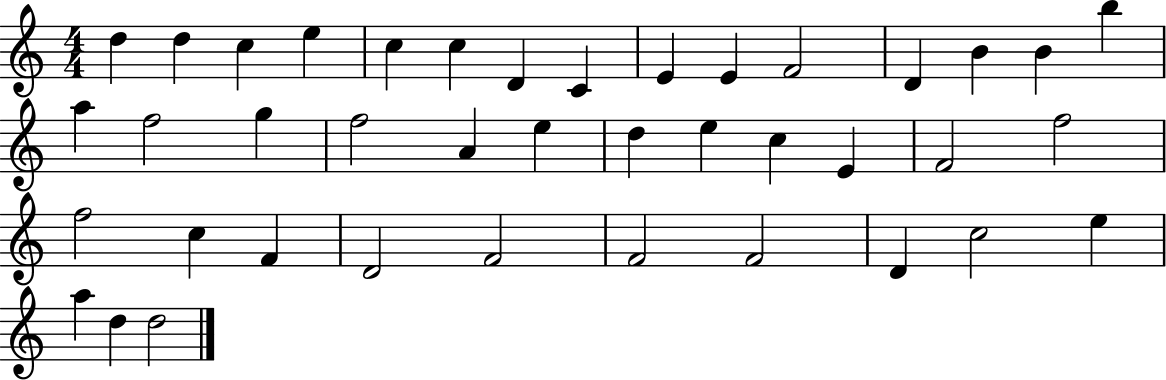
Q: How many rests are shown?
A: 0